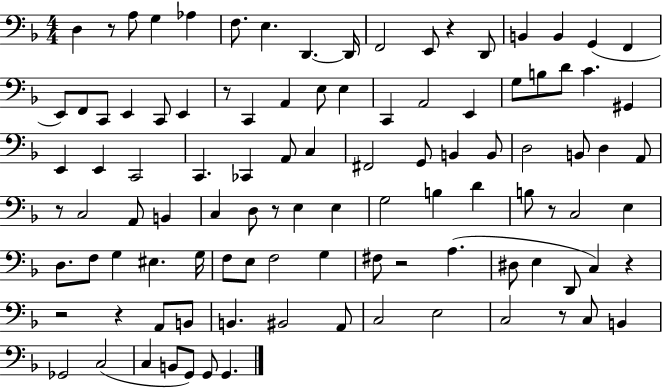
D3/q R/e A3/e G3/q Ab3/q F3/e. E3/q. D2/q. D2/s F2/h E2/e R/q D2/e B2/q B2/q G2/q F2/q E2/e F2/e C2/e E2/q C2/e E2/q R/e C2/q A2/q E3/e E3/q C2/q A2/h E2/q G3/e B3/e D4/e C4/q. G#2/q E2/q E2/q C2/h C2/q. Cb2/q A2/e C3/q F#2/h G2/e B2/q B2/e D3/h B2/e D3/q A2/e R/e C3/h A2/e B2/q C3/q D3/e R/e E3/q E3/q G3/h B3/q D4/q B3/e R/e C3/h E3/q D3/e. F3/e G3/q E#3/q. G3/s F3/e E3/e F3/h G3/q F#3/e R/h A3/q. D#3/e E3/q D2/e C3/q R/q R/h R/q A2/e B2/e B2/q. B#2/h A2/e C3/h E3/h C3/h R/e C3/e B2/q Gb2/h C3/h C3/q B2/e G2/e G2/e G2/q.